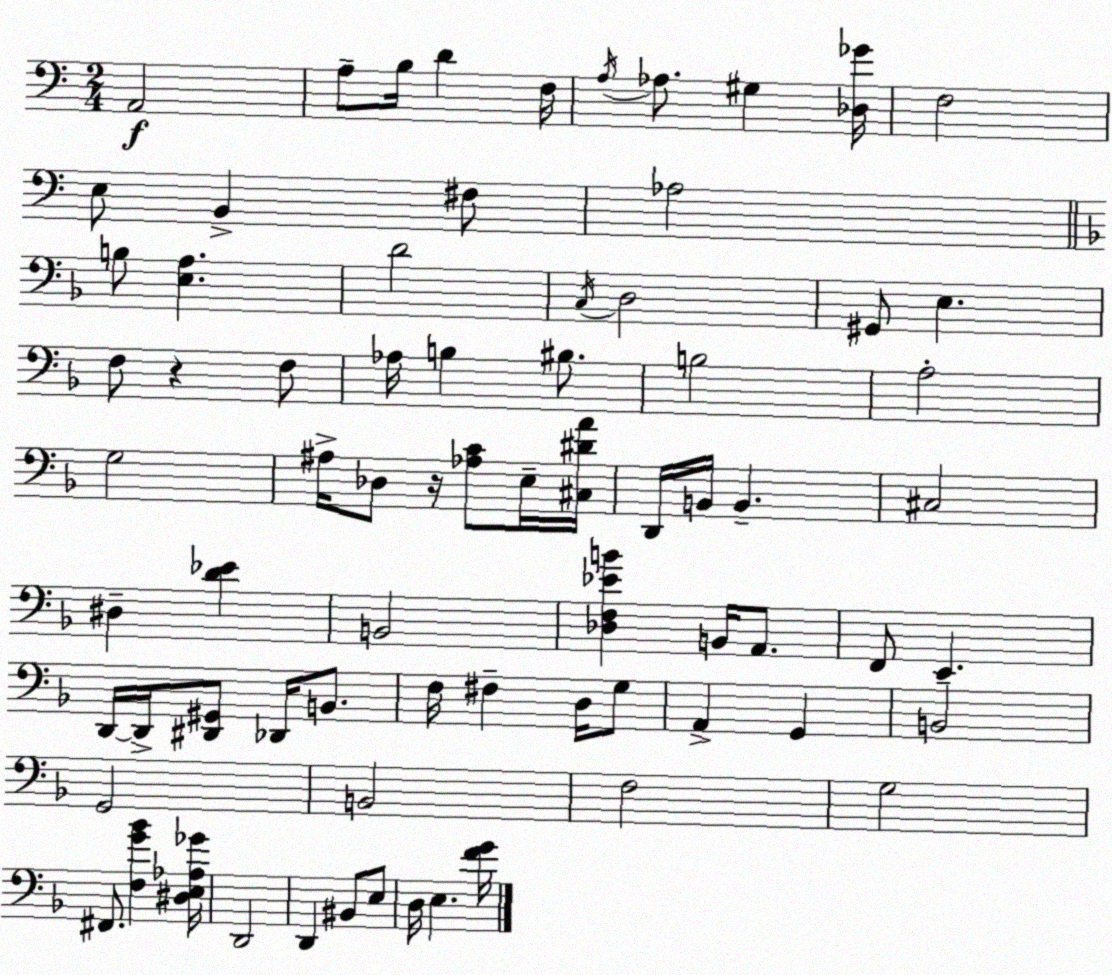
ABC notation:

X:1
T:
M:2/4
L:1/8
K:Am clef=bass
!f!A,,4 | !tenuto!A, B,/2 D2 F,/2 | {/A,/2} _A,3/2 ^G,2 [_D,_G]/2 | F,4 |
E, !accent!B,,2 ^F, | _A,4 ||
K:F clef=bass
=B, [E,A,]3 | D4 | {/C,/2} D,4 | ^G,, E,3 |
F, z2 F, | _A,/2 =B,2 ^B,3/2 | =B,4 | .A,4 |
G,4 | !accent!^A,/2 _D, z/2 [_A,C] !tenuto!E,/2 [^C,^D=A]/2 | D,,/2 =B,,/2 !tenuto!=B,,3 | ^C,4 |
!tenuto!^D,2 [=D_E]2 | =B,,4 | [_D,F,_E=B]2 =B,,/2 A,,3/2 | F,, !tenuto!E,,3 |
D,,/2- !accent!D,,/2 [^D,,^G,,] _D,,/2 =B,,3/2 | F,/2 !tenuto!^F,2 D,/2 G, | !accent!A,,2 G,,2 | =B,,4 |
G,,4 | =B,,4 | F,4 | G,4 |
^F,,3/2 [=F,GB]2 [^D,E,_A,_G]/2 | D,,4 | D,,2 ^B,, E, | D,/2 E,3 [FG]/2 |]